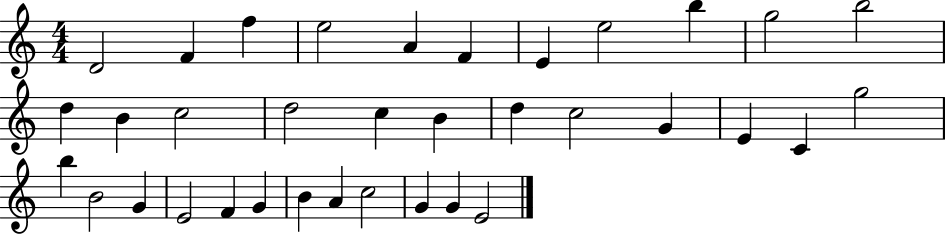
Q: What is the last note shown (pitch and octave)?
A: E4